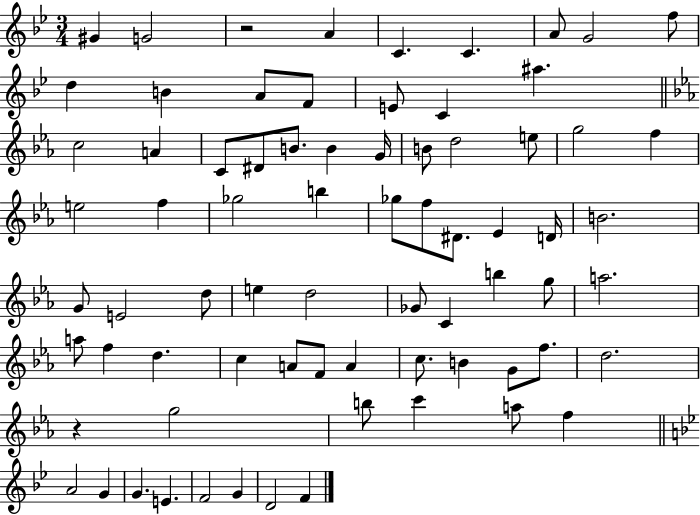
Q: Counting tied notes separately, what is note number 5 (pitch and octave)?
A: C4